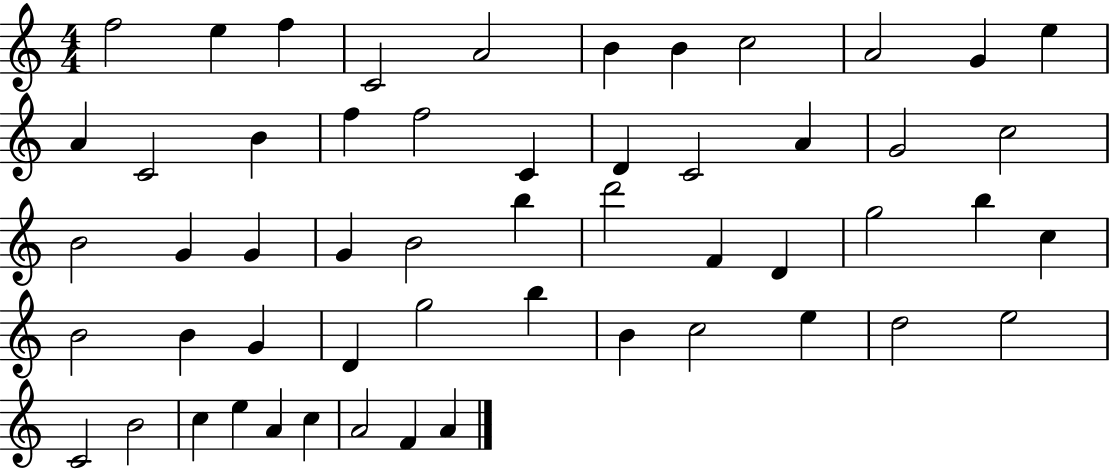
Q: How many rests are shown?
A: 0